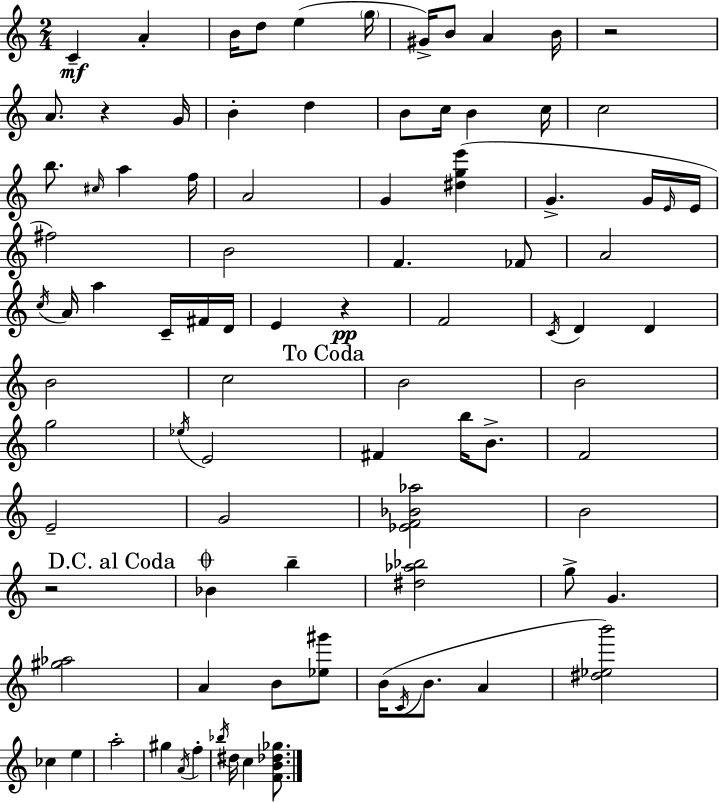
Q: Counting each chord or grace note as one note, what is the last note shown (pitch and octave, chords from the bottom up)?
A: [F4,B4,Db5,Gb5]